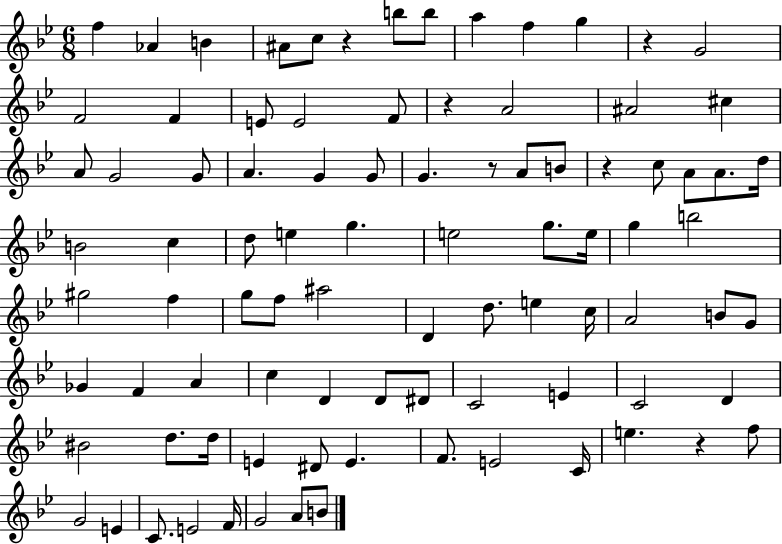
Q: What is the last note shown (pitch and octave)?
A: B4